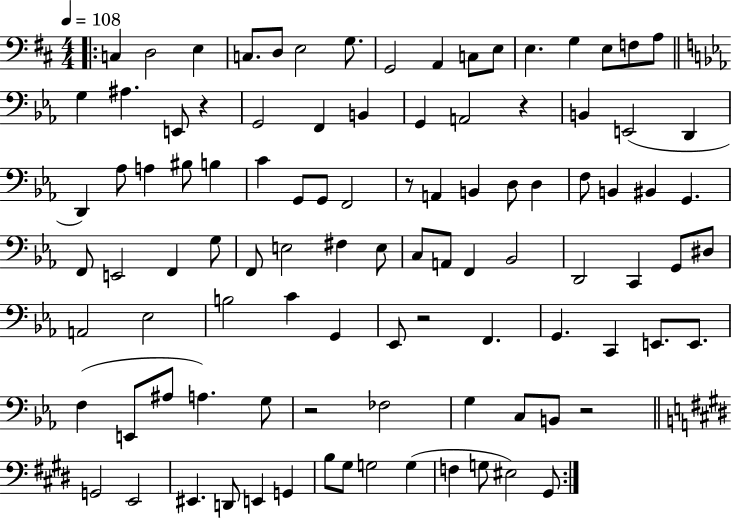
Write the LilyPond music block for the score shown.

{
  \clef bass
  \numericTimeSignature
  \time 4/4
  \key d \major
  \tempo 4 = 108
  \repeat volta 2 { \bar ".|:" c4 d2 e4 | c8. d8 e2 g8. | g,2 a,4 c8 e8 | e4. g4 e8 f8 a8 | \break \bar "||" \break \key c \minor g4 ais4. e,8 r4 | g,2 f,4 b,4 | g,4 a,2 r4 | b,4 e,2( d,4 | \break d,4) aes8 a4 bis8 b4 | c'4 g,8 g,8 f,2 | r8 a,4 b,4 d8 d4 | f8 b,4 bis,4 g,4. | \break f,8 e,2 f,4 g8 | f,8 e2 fis4 e8 | c8 a,8 f,4 bes,2 | d,2 c,4 g,8 dis8 | \break a,2 ees2 | b2 c'4 g,4 | ees,8 r2 f,4. | g,4. c,4 e,8. e,8. | \break f4( e,8 ais8 a4.) g8 | r2 fes2 | g4 c8 b,8 r2 | \bar "||" \break \key e \major g,2 e,2 | eis,4. d,8 e,4 g,4 | b8 gis8 g2 g4( | f4 g8 eis2) gis,8 | \break }
}